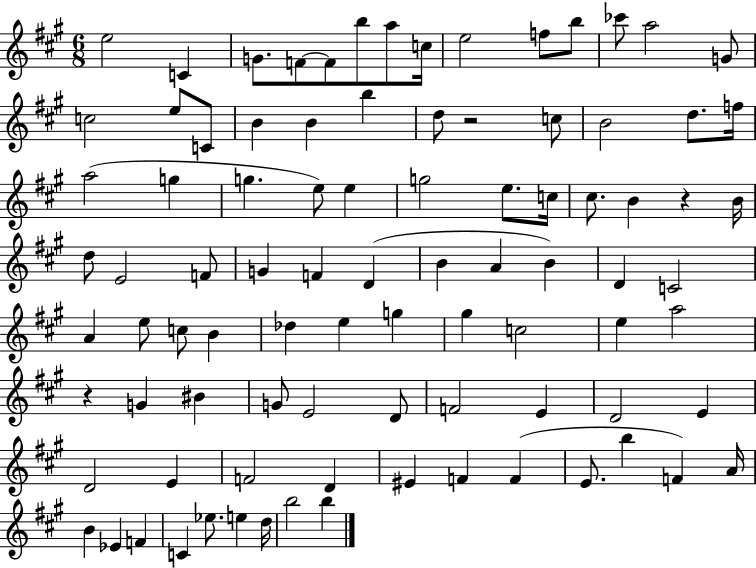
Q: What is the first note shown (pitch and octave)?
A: E5